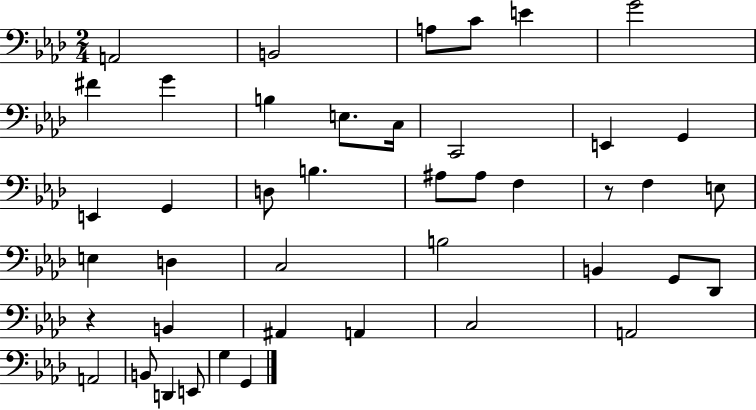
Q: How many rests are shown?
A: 2